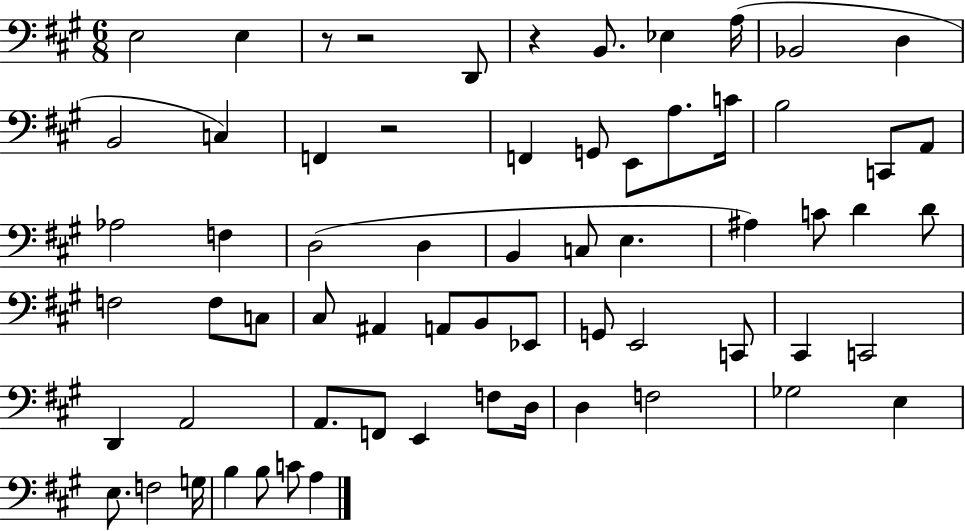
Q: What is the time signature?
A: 6/8